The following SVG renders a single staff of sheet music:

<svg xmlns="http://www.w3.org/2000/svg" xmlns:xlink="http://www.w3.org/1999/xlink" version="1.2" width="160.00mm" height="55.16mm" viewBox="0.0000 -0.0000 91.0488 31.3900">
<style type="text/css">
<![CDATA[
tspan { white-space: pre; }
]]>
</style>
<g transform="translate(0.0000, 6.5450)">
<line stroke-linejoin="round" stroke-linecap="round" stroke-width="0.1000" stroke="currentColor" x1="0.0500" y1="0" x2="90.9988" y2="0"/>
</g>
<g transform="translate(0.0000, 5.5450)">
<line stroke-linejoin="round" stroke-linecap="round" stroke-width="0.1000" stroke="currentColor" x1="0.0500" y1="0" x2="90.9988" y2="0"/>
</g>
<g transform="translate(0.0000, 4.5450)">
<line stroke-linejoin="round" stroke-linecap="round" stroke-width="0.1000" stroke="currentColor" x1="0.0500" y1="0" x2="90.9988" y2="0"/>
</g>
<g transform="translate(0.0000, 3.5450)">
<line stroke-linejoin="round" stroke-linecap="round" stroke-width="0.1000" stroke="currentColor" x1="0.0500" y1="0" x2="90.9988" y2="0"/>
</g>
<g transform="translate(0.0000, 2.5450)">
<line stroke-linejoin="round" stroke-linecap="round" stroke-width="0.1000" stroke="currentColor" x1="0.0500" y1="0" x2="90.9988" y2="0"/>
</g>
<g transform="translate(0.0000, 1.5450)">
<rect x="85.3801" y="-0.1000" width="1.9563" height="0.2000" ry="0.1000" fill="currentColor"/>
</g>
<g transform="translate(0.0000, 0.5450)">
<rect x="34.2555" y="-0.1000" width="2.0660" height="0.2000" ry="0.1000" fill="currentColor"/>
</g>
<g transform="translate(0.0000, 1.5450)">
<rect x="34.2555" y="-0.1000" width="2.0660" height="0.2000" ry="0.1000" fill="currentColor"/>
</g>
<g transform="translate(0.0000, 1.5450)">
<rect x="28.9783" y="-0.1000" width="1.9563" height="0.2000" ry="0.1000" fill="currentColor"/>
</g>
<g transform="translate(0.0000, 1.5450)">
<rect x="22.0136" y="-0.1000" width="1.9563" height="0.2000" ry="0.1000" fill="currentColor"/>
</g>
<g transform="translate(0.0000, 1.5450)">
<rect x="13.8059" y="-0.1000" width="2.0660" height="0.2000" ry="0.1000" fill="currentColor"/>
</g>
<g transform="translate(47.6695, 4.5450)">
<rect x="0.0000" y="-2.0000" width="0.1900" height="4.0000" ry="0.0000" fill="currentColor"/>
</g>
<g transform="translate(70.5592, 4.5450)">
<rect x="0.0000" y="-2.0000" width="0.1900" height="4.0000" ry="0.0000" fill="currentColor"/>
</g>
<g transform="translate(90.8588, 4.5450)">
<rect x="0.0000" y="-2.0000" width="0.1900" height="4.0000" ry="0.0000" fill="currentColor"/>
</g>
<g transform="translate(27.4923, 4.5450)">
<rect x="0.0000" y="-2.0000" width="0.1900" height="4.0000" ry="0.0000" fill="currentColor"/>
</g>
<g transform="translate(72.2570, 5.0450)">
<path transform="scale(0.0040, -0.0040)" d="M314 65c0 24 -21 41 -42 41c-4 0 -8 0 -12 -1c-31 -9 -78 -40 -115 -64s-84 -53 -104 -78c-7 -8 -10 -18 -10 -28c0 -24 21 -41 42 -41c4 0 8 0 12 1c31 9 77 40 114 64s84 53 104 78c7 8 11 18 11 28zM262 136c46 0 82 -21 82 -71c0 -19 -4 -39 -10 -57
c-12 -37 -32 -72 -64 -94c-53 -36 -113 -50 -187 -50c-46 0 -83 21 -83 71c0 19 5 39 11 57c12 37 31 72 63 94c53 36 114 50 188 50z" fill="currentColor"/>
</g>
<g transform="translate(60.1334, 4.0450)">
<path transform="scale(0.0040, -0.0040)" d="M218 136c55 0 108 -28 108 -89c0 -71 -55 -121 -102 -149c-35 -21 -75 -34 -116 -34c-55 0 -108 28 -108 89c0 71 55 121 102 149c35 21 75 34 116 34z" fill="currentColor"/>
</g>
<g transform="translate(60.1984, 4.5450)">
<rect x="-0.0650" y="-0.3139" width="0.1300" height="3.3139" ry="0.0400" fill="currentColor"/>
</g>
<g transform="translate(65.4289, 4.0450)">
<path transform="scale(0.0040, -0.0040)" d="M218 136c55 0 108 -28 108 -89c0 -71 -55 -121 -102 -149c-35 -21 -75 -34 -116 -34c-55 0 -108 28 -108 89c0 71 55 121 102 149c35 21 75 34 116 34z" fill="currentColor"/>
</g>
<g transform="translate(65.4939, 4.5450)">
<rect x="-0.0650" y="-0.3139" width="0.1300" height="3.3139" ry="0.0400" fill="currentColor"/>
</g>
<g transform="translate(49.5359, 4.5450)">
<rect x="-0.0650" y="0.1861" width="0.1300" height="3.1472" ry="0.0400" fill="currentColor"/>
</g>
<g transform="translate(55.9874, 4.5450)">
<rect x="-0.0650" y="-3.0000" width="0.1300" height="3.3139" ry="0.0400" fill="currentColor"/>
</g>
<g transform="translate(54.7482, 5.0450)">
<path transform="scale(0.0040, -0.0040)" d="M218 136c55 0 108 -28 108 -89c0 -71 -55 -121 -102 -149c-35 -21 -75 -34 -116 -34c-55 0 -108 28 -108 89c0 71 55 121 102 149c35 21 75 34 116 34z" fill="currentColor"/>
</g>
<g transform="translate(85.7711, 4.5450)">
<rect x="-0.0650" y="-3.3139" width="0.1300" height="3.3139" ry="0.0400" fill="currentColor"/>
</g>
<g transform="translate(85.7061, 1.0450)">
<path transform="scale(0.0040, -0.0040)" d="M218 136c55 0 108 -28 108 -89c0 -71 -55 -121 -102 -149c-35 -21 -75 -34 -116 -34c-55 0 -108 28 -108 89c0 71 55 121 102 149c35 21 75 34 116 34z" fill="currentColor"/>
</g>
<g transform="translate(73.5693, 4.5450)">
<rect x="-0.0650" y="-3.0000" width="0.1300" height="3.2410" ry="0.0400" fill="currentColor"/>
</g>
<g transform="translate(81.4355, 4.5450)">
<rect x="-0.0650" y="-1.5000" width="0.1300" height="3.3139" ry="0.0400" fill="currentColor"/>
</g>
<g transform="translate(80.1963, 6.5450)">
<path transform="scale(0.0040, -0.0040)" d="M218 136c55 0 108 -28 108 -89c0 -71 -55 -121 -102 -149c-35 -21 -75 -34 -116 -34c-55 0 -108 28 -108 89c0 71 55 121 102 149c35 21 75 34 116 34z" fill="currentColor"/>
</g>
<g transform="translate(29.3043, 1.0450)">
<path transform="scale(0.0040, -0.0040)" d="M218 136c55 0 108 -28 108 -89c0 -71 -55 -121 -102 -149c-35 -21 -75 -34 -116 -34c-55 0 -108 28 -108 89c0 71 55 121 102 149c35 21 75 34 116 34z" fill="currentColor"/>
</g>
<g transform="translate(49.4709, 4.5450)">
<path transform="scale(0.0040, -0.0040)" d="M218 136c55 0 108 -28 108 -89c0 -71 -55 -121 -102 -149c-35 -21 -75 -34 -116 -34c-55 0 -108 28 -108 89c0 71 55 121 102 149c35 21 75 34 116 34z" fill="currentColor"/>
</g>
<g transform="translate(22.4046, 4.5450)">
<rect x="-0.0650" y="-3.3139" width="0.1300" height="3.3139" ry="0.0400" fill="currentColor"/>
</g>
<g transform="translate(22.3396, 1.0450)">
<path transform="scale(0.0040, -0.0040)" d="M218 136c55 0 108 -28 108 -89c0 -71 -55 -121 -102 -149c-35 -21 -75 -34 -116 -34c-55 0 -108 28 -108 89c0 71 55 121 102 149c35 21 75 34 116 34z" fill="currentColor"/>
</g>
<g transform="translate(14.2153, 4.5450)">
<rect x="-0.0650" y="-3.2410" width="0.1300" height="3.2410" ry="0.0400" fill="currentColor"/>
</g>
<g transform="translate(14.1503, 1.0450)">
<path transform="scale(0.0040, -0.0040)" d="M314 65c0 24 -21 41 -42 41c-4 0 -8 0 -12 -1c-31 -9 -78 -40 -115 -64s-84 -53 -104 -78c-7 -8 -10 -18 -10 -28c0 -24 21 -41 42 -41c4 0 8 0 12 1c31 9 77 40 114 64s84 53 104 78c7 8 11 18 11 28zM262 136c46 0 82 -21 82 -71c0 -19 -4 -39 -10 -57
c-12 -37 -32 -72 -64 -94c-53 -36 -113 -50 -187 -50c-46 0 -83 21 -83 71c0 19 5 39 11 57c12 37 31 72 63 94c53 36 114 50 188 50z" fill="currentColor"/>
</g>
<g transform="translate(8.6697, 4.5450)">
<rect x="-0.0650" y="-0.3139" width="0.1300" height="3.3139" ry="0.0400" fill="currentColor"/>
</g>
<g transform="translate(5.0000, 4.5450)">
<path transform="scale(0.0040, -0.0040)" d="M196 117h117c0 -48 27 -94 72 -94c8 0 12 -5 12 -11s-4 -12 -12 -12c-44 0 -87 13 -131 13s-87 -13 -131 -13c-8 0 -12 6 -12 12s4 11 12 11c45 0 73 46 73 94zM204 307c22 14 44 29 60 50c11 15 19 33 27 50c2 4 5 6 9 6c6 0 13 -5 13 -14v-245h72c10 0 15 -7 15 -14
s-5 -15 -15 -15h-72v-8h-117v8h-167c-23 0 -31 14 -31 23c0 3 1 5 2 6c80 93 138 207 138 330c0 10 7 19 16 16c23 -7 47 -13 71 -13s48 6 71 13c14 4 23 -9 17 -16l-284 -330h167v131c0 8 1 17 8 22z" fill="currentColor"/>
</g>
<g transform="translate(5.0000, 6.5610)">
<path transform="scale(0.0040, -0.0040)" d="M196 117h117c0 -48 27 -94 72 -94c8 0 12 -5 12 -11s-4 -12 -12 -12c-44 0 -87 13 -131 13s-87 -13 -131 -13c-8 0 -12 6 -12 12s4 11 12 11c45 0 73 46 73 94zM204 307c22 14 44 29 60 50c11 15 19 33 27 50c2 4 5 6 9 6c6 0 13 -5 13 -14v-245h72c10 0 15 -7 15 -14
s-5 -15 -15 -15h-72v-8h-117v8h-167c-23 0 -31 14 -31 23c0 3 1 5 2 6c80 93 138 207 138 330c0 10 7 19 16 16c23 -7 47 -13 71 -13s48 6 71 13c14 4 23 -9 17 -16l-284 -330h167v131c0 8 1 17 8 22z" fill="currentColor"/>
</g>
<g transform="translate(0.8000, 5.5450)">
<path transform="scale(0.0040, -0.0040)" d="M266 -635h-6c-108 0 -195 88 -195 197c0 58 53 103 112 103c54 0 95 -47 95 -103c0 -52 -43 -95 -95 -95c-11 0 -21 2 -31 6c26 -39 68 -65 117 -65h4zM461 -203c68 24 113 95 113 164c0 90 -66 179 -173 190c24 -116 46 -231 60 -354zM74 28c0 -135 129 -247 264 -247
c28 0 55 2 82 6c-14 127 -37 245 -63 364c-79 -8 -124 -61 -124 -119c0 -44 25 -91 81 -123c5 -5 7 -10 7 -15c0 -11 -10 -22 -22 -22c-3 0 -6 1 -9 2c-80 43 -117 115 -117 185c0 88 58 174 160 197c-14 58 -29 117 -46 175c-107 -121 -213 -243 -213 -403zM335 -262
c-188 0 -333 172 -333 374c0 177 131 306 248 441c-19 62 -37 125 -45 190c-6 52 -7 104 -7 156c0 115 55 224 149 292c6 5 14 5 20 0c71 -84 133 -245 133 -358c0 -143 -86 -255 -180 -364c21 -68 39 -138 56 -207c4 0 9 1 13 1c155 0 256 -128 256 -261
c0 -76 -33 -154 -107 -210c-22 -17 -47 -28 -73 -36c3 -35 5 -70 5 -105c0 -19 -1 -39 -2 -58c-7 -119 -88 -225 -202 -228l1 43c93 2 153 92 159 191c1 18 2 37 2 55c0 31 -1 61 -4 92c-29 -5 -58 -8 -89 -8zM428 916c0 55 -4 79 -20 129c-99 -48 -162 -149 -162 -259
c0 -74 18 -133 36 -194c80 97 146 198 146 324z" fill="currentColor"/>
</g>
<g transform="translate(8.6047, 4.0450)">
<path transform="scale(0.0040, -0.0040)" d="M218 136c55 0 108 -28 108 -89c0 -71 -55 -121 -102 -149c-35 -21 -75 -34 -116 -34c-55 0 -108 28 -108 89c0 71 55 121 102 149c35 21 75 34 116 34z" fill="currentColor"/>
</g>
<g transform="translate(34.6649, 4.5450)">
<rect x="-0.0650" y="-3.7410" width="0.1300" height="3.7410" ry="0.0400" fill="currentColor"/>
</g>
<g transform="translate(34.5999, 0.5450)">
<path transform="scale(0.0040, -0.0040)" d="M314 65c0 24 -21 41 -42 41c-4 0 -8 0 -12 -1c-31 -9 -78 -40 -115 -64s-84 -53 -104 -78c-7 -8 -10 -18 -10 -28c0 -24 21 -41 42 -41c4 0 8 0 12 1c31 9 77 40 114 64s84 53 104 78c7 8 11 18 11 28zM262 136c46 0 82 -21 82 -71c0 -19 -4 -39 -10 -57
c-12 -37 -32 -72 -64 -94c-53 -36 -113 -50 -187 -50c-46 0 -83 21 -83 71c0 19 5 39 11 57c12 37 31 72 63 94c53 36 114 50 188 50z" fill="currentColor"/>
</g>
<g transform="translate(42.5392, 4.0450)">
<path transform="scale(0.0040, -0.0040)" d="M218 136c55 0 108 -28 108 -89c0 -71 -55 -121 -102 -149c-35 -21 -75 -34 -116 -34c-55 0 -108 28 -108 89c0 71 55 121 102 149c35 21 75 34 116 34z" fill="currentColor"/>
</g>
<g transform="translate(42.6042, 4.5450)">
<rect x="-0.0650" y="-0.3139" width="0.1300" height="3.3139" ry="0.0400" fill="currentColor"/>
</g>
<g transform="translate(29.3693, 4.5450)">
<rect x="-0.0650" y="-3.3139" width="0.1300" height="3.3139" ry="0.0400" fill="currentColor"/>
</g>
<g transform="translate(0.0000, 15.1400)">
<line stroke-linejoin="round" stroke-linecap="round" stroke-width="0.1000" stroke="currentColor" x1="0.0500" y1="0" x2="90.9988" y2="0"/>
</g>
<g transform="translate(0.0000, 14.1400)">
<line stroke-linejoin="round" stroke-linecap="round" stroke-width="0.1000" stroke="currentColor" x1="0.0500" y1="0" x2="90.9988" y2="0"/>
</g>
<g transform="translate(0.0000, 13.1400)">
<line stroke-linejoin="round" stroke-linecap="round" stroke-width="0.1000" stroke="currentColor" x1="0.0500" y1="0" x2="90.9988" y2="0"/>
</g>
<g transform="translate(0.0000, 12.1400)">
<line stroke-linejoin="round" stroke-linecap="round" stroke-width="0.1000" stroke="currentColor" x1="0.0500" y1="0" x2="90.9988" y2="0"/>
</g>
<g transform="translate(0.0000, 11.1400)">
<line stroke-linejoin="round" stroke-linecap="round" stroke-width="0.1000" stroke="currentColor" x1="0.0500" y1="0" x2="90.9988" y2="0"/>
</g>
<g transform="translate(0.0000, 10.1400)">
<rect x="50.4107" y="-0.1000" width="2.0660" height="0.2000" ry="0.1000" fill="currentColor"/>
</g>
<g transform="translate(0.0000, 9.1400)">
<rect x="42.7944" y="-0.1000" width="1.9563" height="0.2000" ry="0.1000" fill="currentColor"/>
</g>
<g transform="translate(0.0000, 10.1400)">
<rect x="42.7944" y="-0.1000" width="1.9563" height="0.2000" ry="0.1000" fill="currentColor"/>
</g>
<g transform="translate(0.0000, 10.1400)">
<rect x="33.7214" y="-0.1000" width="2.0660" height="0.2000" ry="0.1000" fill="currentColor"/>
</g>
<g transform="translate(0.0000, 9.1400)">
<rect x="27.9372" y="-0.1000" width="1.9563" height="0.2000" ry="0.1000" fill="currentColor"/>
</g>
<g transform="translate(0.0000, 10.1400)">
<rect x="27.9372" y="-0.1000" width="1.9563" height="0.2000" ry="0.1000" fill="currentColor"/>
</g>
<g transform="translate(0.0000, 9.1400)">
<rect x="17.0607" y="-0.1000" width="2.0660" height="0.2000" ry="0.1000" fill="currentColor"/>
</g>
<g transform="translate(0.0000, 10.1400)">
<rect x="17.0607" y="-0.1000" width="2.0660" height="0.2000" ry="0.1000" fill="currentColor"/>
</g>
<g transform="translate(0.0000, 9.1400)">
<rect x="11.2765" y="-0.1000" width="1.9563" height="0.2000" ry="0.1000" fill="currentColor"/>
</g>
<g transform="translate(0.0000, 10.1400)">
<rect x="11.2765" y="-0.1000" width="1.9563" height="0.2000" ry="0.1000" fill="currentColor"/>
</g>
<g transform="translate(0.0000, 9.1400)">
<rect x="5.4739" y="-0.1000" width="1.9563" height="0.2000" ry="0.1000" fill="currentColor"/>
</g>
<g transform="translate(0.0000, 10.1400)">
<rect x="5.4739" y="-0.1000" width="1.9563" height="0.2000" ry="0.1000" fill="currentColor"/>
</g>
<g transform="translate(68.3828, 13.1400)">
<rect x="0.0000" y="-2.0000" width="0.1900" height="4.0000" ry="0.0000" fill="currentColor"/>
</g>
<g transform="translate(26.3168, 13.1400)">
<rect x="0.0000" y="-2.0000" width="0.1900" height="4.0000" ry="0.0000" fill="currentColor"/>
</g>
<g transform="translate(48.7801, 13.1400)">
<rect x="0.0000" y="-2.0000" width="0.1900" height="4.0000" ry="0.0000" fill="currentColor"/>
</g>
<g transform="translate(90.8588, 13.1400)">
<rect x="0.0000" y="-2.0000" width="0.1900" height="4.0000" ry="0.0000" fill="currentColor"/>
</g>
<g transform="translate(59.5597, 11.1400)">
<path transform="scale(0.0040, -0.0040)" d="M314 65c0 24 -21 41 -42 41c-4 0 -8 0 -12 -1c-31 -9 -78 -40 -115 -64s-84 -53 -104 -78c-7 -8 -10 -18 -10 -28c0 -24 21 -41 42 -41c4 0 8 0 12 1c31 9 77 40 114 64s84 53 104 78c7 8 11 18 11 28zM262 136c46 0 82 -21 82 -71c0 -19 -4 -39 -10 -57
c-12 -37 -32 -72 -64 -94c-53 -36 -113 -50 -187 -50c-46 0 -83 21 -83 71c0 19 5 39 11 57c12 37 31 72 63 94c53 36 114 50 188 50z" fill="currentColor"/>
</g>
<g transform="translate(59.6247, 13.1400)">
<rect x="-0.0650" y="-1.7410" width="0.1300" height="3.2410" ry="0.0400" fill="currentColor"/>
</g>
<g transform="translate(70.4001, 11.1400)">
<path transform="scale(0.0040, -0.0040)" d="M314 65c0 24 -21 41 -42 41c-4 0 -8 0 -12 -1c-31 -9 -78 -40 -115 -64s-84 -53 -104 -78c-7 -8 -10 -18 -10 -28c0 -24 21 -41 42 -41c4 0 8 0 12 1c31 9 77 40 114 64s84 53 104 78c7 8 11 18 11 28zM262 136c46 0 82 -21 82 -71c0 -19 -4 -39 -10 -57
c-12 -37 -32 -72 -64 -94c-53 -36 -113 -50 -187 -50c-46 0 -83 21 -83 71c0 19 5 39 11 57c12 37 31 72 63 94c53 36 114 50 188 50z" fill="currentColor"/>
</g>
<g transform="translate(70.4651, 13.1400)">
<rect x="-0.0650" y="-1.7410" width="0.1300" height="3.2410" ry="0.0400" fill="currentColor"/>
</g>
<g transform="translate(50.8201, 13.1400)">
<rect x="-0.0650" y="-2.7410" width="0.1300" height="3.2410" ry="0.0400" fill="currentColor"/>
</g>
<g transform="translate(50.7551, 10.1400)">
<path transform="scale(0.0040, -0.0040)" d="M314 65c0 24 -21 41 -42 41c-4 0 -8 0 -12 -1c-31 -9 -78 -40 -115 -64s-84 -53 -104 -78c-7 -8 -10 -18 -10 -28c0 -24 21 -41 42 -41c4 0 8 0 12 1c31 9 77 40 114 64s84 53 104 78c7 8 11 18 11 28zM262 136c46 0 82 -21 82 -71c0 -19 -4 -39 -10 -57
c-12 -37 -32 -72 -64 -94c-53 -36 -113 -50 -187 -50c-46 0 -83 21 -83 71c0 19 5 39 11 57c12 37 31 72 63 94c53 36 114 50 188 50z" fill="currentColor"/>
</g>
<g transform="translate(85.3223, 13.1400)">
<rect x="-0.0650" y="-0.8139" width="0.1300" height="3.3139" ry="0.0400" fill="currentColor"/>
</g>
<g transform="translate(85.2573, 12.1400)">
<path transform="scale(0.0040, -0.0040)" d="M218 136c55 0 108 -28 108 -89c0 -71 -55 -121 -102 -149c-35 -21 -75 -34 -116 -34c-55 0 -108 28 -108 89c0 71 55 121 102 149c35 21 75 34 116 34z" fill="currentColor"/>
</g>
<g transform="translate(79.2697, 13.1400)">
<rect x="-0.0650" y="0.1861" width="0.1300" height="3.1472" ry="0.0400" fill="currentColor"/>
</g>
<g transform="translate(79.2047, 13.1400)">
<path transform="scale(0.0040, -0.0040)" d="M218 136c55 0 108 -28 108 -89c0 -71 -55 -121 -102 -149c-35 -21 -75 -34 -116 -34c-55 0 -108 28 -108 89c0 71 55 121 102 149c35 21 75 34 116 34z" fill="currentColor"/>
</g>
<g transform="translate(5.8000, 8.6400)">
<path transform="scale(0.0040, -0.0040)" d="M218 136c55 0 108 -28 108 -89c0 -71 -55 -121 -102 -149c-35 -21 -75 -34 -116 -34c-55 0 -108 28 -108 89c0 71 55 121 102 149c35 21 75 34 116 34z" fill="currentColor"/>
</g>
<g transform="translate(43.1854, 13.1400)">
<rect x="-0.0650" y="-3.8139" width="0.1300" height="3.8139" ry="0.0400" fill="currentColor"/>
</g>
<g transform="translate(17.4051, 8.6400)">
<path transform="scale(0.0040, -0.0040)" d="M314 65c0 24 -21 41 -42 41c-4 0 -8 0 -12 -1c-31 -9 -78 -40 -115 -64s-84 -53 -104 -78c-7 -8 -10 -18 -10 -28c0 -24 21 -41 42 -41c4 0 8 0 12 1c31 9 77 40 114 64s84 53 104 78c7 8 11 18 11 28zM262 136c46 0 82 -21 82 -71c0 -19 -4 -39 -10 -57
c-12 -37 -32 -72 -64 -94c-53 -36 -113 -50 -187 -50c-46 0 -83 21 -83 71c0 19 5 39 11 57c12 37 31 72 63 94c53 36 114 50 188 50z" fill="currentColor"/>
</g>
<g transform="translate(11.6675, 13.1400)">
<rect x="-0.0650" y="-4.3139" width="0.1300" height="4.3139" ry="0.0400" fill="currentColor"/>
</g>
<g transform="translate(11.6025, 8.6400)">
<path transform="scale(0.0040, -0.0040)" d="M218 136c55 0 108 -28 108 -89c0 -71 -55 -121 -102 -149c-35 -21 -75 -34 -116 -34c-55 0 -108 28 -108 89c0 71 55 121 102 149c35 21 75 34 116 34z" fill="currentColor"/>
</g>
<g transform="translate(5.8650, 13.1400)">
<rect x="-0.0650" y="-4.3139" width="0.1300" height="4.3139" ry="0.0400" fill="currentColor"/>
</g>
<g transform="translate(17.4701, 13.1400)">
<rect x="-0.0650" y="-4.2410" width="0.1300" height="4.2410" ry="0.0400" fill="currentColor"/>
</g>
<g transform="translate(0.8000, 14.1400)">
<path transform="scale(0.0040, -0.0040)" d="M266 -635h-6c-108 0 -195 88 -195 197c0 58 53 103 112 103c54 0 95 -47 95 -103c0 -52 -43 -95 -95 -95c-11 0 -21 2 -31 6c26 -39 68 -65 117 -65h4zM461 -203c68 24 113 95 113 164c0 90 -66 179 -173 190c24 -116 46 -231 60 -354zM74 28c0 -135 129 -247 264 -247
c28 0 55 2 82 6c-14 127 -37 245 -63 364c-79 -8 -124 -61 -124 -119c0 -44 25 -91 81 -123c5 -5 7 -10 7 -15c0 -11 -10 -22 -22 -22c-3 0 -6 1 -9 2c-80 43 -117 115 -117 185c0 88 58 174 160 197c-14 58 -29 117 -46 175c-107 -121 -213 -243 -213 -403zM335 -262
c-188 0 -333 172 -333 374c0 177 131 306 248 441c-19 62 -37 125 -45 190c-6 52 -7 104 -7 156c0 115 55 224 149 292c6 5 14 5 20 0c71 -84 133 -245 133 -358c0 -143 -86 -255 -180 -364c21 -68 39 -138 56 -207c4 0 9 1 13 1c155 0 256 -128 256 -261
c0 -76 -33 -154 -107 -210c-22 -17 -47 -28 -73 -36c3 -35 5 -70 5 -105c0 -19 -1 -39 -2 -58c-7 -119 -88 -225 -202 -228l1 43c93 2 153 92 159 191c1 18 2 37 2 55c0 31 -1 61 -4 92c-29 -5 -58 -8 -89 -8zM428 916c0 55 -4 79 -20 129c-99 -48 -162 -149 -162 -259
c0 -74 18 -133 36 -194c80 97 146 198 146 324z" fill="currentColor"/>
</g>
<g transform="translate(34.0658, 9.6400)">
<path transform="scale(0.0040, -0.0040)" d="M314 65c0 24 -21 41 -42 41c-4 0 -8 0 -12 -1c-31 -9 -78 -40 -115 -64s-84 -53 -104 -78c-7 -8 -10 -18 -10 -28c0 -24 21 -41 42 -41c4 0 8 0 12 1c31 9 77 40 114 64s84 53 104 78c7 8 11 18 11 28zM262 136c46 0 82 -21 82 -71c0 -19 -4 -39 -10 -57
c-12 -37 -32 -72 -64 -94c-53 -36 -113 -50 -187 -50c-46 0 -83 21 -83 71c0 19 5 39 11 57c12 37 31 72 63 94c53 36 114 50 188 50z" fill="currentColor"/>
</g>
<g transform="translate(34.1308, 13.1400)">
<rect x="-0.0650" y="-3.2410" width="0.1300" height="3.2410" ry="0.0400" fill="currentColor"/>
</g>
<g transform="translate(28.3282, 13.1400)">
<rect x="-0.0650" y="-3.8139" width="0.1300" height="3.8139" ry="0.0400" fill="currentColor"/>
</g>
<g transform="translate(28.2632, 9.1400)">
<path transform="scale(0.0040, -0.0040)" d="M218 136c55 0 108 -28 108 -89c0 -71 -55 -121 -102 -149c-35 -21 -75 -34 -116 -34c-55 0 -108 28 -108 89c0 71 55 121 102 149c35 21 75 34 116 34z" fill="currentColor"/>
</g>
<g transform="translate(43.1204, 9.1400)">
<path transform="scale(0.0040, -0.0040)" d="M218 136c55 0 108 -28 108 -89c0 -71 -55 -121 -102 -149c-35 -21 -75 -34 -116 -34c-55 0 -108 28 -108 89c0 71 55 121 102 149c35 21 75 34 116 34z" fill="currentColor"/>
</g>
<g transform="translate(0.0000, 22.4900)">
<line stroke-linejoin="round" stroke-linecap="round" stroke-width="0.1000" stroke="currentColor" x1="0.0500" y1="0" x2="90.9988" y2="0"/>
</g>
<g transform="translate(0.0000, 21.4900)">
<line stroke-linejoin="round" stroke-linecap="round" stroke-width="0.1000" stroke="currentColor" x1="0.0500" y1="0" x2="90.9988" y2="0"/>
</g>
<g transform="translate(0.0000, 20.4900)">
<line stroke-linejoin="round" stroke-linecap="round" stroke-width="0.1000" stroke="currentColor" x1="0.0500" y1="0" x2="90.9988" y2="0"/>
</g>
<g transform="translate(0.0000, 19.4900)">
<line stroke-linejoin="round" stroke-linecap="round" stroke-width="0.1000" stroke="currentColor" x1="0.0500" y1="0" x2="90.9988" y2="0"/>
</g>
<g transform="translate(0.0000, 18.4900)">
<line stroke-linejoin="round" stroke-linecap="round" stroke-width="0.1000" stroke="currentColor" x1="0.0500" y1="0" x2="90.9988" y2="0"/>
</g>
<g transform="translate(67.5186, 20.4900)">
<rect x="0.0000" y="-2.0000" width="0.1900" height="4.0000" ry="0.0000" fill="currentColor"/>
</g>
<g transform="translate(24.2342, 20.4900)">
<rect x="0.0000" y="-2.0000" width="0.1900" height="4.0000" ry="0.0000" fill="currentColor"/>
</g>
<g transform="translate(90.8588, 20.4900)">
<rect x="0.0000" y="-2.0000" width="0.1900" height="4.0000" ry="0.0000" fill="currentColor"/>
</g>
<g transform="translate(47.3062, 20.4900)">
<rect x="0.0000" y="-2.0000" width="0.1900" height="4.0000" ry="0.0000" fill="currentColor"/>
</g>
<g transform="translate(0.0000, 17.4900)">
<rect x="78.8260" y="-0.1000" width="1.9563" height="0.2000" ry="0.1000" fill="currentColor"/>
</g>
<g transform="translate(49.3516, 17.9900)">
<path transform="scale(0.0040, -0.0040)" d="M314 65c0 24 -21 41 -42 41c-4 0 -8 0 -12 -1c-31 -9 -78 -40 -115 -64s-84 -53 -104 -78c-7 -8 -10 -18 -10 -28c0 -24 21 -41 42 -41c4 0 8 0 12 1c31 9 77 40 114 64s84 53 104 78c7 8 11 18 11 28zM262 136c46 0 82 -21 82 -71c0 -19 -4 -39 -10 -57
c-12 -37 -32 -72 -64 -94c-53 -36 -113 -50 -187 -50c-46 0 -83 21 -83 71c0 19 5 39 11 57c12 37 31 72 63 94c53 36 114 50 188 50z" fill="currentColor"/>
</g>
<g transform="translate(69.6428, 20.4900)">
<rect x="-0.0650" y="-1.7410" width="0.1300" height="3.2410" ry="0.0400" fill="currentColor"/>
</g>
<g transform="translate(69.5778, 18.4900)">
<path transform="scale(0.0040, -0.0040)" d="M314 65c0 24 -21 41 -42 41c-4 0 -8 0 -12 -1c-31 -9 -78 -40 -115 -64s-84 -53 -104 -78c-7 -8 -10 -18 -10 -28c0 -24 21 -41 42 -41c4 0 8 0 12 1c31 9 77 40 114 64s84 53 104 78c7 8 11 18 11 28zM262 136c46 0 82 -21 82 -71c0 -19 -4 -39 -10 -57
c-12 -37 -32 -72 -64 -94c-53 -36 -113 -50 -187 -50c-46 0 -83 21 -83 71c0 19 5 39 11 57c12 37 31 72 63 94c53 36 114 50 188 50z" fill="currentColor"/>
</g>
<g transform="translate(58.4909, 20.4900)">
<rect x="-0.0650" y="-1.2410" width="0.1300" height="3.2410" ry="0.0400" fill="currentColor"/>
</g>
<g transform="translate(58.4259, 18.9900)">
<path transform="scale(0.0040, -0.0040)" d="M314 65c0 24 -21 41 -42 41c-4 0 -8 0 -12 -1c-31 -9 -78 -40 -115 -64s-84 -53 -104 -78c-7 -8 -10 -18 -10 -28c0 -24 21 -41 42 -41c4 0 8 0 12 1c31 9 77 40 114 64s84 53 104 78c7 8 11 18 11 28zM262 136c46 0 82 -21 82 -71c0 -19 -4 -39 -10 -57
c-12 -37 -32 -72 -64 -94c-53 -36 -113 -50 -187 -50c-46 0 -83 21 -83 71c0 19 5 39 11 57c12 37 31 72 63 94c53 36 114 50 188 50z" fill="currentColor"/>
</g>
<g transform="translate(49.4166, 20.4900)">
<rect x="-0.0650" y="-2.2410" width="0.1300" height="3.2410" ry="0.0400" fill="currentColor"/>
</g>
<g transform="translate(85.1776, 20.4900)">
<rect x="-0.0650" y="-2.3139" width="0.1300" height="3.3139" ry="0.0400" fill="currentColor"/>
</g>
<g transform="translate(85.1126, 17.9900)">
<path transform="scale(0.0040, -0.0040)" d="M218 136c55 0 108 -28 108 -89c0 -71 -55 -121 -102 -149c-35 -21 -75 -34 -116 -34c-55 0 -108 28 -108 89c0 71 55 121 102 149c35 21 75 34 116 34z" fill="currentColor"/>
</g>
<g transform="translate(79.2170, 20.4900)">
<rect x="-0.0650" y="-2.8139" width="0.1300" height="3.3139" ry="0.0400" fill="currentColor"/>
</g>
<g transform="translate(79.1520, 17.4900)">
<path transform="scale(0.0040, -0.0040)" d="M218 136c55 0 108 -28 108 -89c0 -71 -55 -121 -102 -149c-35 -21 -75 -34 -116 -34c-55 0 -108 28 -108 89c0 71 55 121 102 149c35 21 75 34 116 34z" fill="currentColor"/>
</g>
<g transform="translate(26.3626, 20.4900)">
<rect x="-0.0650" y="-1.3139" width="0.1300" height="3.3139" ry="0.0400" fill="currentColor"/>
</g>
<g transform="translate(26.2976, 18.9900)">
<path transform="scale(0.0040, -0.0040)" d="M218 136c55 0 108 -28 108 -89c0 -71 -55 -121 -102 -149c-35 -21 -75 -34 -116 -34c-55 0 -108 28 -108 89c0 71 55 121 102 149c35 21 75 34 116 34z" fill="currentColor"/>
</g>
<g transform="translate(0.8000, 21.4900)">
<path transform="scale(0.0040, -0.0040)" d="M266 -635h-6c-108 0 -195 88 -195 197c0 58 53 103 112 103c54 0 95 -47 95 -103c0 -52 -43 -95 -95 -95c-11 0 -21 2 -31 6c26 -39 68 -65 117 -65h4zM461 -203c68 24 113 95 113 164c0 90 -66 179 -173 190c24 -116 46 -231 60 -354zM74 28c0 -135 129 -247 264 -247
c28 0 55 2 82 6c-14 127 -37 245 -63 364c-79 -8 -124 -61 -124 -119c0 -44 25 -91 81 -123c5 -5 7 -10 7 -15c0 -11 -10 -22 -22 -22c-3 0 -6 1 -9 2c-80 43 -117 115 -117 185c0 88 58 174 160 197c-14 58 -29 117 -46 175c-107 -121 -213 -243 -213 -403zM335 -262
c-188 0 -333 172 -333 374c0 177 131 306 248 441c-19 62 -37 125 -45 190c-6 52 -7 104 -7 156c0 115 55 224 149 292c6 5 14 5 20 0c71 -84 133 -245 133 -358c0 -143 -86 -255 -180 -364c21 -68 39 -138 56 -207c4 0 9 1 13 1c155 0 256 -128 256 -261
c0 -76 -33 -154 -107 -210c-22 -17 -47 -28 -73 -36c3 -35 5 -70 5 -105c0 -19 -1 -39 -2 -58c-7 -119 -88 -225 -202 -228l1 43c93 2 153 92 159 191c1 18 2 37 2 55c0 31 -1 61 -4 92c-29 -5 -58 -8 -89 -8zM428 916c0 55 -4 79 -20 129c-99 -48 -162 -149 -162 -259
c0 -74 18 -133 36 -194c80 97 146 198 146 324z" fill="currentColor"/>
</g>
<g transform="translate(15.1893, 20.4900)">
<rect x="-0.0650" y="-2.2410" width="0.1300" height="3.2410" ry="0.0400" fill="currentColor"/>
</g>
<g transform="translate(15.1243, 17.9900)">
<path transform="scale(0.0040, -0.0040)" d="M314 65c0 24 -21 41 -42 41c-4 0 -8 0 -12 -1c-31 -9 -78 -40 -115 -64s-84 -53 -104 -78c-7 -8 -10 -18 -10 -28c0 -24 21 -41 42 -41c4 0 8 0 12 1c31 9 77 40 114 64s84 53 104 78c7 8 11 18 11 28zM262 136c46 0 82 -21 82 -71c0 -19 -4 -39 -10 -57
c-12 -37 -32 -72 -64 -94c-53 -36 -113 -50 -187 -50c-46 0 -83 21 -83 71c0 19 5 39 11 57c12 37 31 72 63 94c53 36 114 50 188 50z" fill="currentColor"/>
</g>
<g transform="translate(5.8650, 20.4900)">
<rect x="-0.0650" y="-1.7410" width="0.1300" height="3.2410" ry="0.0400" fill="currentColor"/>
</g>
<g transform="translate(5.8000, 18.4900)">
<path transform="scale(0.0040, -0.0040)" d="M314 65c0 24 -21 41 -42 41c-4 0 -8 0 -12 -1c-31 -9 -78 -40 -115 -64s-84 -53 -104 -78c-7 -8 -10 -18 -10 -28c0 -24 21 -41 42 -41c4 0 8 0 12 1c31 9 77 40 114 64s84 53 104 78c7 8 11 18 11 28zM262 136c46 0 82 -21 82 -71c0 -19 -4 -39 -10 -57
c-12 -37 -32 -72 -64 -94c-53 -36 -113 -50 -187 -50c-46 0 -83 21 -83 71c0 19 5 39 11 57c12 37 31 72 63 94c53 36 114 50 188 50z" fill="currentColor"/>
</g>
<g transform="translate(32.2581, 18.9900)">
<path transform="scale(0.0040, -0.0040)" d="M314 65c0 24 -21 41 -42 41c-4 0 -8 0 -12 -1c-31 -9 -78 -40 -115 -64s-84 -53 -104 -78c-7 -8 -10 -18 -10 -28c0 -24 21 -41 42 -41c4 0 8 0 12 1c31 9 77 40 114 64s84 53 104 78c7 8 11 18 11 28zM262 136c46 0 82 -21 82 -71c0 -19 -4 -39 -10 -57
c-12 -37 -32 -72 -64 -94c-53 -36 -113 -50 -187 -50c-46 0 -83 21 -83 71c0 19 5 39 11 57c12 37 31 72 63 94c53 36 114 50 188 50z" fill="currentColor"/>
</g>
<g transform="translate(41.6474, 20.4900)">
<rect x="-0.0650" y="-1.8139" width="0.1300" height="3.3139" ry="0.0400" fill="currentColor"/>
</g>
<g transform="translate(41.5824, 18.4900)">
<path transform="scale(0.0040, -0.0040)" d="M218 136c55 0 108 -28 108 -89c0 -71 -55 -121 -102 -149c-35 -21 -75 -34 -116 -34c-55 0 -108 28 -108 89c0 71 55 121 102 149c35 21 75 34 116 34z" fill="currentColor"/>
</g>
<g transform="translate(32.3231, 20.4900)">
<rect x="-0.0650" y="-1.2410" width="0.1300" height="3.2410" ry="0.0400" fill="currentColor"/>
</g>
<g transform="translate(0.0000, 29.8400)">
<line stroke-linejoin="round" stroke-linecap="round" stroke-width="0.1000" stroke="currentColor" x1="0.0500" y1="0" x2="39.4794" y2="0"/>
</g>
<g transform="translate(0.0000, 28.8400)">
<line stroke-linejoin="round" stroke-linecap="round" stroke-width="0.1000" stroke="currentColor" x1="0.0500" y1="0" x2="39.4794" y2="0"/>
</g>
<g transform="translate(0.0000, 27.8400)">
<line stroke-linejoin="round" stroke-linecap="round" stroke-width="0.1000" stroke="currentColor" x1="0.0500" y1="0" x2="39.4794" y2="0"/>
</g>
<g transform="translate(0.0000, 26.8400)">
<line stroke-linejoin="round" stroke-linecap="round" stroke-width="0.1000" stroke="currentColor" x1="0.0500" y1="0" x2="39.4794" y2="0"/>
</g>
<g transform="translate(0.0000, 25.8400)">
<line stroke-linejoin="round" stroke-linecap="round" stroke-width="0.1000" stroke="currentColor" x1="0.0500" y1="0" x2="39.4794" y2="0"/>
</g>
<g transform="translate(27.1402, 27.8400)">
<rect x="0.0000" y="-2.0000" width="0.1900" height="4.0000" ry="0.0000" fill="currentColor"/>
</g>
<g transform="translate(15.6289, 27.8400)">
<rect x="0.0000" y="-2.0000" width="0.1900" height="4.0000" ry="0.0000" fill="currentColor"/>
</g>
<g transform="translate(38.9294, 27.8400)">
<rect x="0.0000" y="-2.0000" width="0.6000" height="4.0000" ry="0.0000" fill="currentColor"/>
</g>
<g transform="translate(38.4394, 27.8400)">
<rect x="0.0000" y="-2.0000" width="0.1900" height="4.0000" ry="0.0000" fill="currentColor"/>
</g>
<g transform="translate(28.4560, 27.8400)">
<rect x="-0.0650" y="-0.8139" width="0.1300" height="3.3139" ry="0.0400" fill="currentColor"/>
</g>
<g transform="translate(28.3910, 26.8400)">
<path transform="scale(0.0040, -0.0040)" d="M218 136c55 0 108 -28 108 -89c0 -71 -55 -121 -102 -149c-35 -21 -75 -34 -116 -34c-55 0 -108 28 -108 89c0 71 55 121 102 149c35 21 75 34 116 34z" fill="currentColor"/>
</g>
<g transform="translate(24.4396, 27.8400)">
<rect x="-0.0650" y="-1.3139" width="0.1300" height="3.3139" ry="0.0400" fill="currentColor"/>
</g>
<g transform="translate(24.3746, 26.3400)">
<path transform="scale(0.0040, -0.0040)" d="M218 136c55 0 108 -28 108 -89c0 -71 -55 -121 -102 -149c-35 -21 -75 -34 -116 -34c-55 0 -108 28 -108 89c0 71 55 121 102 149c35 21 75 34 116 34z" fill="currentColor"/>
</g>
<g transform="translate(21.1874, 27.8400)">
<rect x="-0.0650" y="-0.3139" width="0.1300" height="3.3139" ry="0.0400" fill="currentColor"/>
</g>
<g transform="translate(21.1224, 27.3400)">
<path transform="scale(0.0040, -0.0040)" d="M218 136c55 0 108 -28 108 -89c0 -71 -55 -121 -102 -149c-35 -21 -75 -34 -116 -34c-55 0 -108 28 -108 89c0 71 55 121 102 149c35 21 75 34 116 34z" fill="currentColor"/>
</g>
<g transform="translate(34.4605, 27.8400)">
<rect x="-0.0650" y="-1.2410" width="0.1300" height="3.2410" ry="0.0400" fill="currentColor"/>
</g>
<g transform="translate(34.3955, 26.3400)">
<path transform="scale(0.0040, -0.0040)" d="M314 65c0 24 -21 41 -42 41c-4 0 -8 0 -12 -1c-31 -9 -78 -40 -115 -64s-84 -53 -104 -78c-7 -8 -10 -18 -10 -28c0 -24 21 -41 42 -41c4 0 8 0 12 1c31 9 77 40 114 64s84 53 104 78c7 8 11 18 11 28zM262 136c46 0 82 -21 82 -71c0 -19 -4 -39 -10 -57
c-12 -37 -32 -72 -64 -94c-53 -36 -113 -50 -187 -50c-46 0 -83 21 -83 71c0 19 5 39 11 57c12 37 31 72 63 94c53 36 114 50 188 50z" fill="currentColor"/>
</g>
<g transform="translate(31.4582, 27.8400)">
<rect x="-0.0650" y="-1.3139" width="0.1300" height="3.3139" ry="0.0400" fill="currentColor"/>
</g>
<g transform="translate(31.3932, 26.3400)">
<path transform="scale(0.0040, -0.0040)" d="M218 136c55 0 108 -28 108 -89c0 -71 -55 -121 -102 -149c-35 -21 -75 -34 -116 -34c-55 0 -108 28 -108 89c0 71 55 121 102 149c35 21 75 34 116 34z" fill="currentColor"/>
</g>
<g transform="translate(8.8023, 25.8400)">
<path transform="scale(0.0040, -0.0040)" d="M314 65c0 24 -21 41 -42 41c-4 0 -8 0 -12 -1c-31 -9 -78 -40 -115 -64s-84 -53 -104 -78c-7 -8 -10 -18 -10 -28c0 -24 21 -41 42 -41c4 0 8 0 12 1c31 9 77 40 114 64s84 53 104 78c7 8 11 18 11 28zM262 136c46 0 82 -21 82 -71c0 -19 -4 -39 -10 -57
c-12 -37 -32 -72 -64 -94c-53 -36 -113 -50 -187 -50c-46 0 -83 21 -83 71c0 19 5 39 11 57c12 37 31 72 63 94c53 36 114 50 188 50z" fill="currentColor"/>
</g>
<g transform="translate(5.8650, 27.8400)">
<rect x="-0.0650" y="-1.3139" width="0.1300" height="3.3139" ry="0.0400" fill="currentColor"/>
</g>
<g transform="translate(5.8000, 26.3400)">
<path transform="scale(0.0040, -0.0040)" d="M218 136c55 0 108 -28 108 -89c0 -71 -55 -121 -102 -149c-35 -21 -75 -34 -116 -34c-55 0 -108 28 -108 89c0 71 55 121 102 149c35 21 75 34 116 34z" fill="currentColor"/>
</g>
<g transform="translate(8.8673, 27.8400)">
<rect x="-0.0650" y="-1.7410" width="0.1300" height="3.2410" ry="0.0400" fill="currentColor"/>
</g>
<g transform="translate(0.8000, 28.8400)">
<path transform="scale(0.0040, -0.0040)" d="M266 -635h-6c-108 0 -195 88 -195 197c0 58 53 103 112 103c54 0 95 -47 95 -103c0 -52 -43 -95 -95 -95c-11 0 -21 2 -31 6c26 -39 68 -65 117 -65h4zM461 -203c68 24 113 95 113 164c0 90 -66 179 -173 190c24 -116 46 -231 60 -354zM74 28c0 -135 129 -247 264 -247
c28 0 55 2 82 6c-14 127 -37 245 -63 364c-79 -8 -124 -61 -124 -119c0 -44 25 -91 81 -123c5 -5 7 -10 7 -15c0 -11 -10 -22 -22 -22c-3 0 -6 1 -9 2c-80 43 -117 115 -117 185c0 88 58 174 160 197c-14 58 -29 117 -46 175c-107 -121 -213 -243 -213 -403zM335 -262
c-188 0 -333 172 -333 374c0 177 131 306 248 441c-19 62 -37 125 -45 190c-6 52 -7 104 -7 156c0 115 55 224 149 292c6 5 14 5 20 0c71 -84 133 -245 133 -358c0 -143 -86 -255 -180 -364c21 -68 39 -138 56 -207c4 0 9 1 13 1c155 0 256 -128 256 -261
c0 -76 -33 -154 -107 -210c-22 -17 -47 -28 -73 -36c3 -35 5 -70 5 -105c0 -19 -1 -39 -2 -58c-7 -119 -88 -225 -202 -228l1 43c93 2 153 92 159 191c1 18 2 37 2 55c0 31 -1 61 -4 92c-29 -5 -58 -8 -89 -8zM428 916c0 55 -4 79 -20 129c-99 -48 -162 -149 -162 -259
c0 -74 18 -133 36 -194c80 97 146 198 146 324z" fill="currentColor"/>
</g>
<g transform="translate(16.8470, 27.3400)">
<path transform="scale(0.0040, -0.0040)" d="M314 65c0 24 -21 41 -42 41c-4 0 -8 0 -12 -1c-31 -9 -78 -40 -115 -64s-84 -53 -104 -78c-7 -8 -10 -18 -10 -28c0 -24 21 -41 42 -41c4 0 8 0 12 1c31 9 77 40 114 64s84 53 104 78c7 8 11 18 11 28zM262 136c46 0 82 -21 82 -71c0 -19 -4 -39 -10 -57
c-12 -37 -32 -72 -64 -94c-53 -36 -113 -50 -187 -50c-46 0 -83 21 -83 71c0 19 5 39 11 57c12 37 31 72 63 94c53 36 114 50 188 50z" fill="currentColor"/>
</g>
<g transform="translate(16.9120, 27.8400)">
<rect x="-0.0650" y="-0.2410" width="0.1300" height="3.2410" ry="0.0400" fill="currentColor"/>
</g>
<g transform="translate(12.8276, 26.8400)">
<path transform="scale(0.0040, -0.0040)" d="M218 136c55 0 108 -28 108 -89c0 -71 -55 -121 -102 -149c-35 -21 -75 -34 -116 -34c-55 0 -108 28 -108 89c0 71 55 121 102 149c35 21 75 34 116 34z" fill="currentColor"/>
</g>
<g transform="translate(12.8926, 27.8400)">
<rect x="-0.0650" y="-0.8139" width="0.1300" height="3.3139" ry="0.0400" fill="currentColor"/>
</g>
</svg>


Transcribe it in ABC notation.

X:1
T:
M:4/4
L:1/8
K:C
c2 b4 b2 | b2 c'4 c2 | B2 A2 c2 c2 | A4 E2 b2 |
d'2 d'2 d'4 | c'2 b4 c'2 | a4 f4 | f4 B2 d2 |
f4 g4 | e2 e4 f2 | g4 e4 | f4 a2 g2 |
e2 f4 d2 | c4 c2 e2 | d2 e2 e4 |]